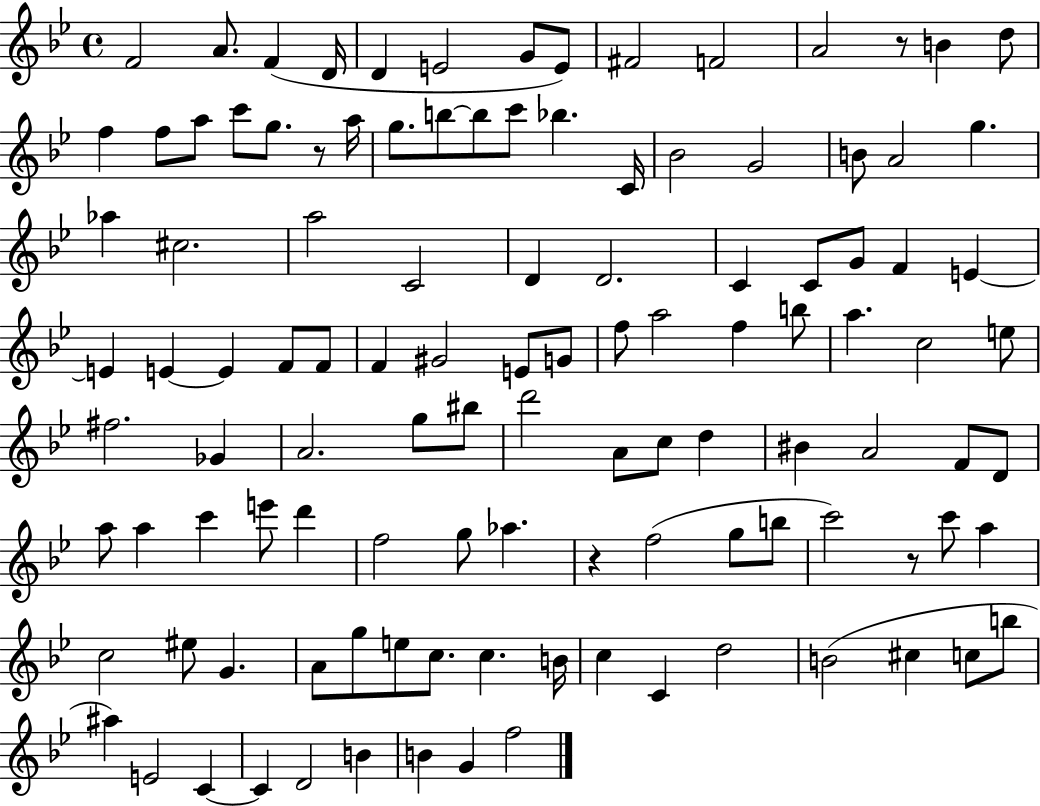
{
  \clef treble
  \time 4/4
  \defaultTimeSignature
  \key bes \major
  f'2 a'8. f'4( d'16 | d'4 e'2 g'8 e'8) | fis'2 f'2 | a'2 r8 b'4 d''8 | \break f''4 f''8 a''8 c'''8 g''8. r8 a''16 | g''8. b''8~ b''8 c'''8 bes''4. c'16 | bes'2 g'2 | b'8 a'2 g''4. | \break aes''4 cis''2. | a''2 c'2 | d'4 d'2. | c'4 c'8 g'8 f'4 e'4~ | \break e'4 e'4~ e'4 f'8 f'8 | f'4 gis'2 e'8 g'8 | f''8 a''2 f''4 b''8 | a''4. c''2 e''8 | \break fis''2. ges'4 | a'2. g''8 bis''8 | d'''2 a'8 c''8 d''4 | bis'4 a'2 f'8 d'8 | \break a''8 a''4 c'''4 e'''8 d'''4 | f''2 g''8 aes''4. | r4 f''2( g''8 b''8 | c'''2) r8 c'''8 a''4 | \break c''2 eis''8 g'4. | a'8 g''8 e''8 c''8. c''4. b'16 | c''4 c'4 d''2 | b'2( cis''4 c''8 b''8 | \break ais''4) e'2 c'4~ | c'4 d'2 b'4 | b'4 g'4 f''2 | \bar "|."
}